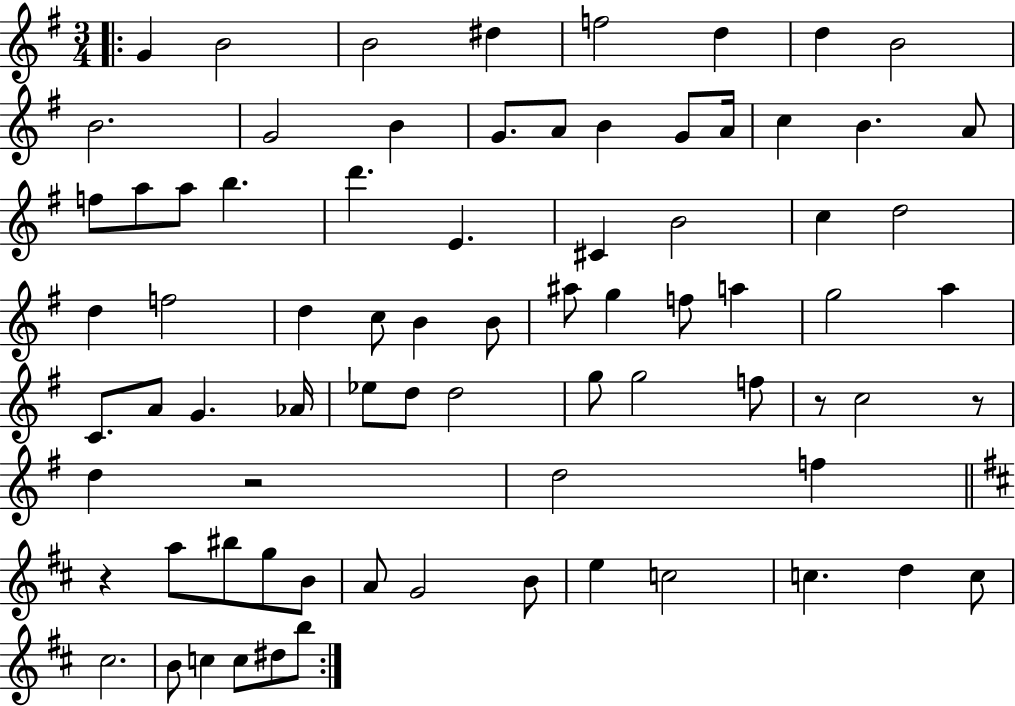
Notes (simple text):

G4/q B4/h B4/h D#5/q F5/h D5/q D5/q B4/h B4/h. G4/h B4/q G4/e. A4/e B4/q G4/e A4/s C5/q B4/q. A4/e F5/e A5/e A5/e B5/q. D6/q. E4/q. C#4/q B4/h C5/q D5/h D5/q F5/h D5/q C5/e B4/q B4/e A#5/e G5/q F5/e A5/q G5/h A5/q C4/e. A4/e G4/q. Ab4/s Eb5/e D5/e D5/h G5/e G5/h F5/e R/e C5/h R/e D5/q R/h D5/h F5/q R/q A5/e B#5/e G5/e B4/e A4/e G4/h B4/e E5/q C5/h C5/q. D5/q C5/e C#5/h. B4/e C5/q C5/e D#5/e B5/e